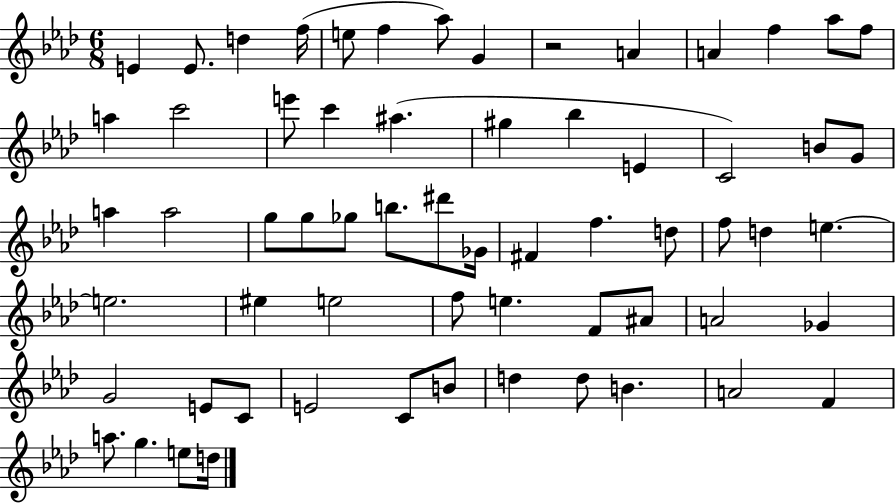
X:1
T:
M:6/8
L:1/8
K:Ab
=E2 =E3/2 =d2 (f/2 | =e f2 a) G2 | z4 =A2 | =A2 f2 _a f |
=a2 c'4 | =e' c'2 (^a3 | ^g2 b2 =E2 | C4) =B G |
=a2 =a4 | g g _g =b3/2 ^d' _G/2 | ^F2 =f3 =d | f =d2 =e3- |
=e6 | ^e2 =e4 | f =e3 F ^A | =A4 _G2 |
G4 =E C | =E4 C =B | =d2 =d =B3 | =A4 F2 |
=a3/2 g3 =e =d/2 |]